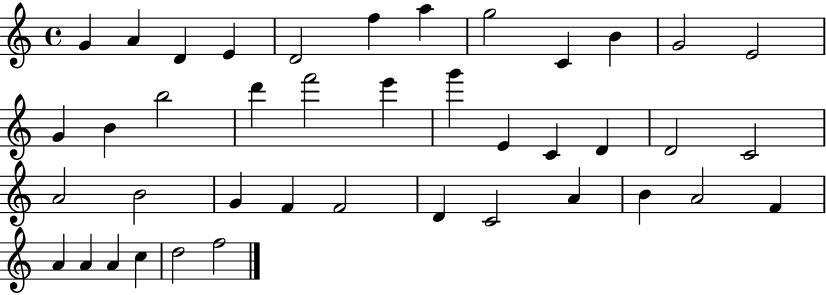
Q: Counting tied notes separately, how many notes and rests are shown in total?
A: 41